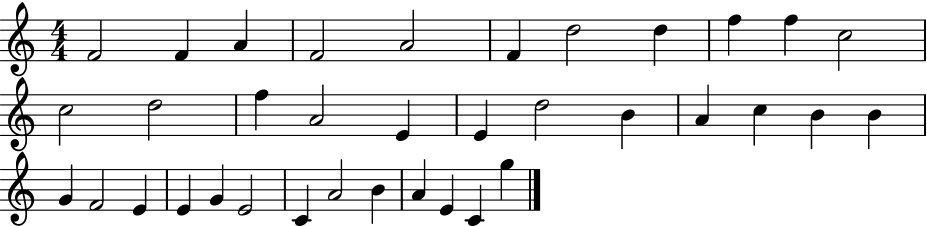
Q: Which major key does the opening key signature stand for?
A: C major